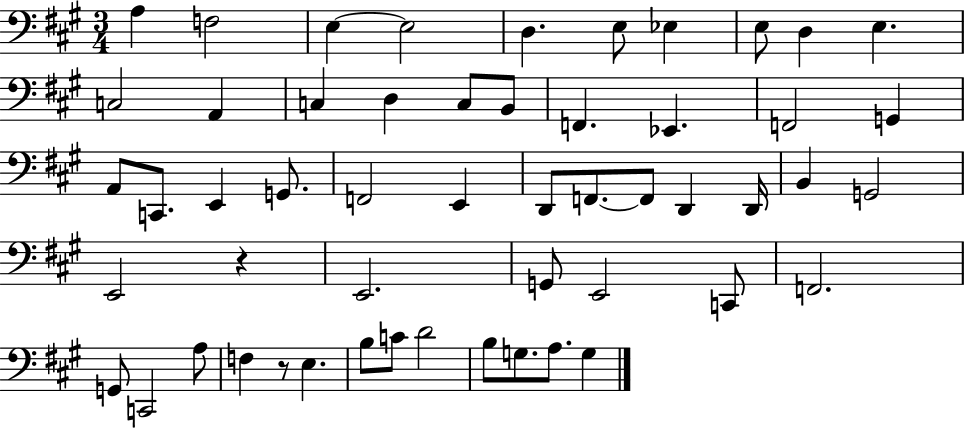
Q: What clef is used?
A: bass